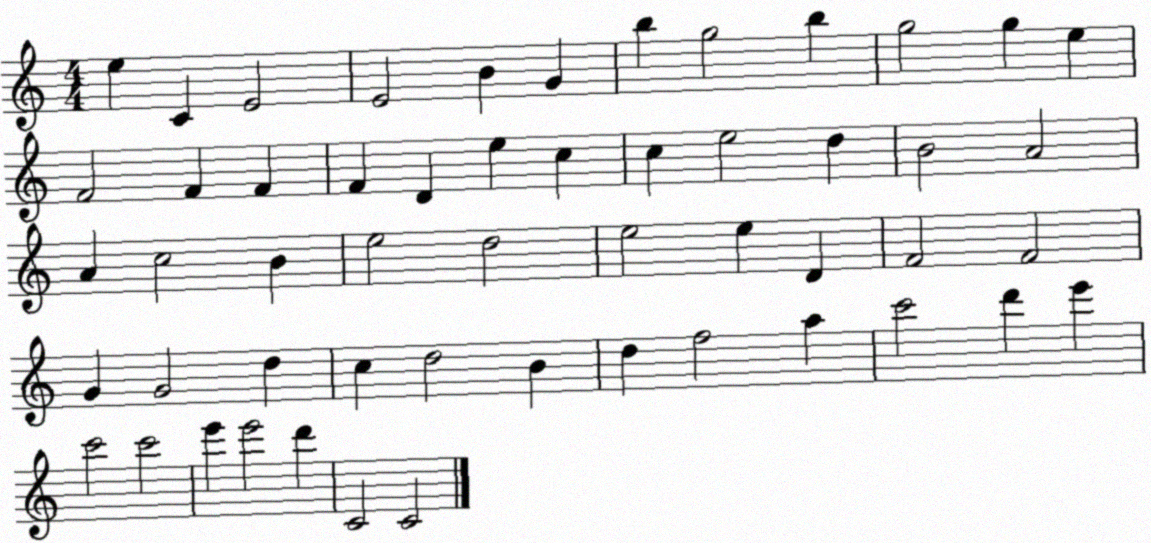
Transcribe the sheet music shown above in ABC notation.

X:1
T:
M:4/4
L:1/8
K:C
e2 C2 E4 | E4 B2 G2 | b2 g4 b2 | g4 g2 e2 |
F4 F2 F2 | F2 D2 e2 c2 | c2 e4 d2 | B4 A4 |
A2 c4 B2 | e4 d4 | e4 e2 D2 | F4 F4 |
G2 G4 d2 | c2 d4 B2 | d2 f4 a2 | c'4 d'2 e'2 |
c'4 c'4 | e'2 e'4 d'2 | C4 C4 |]